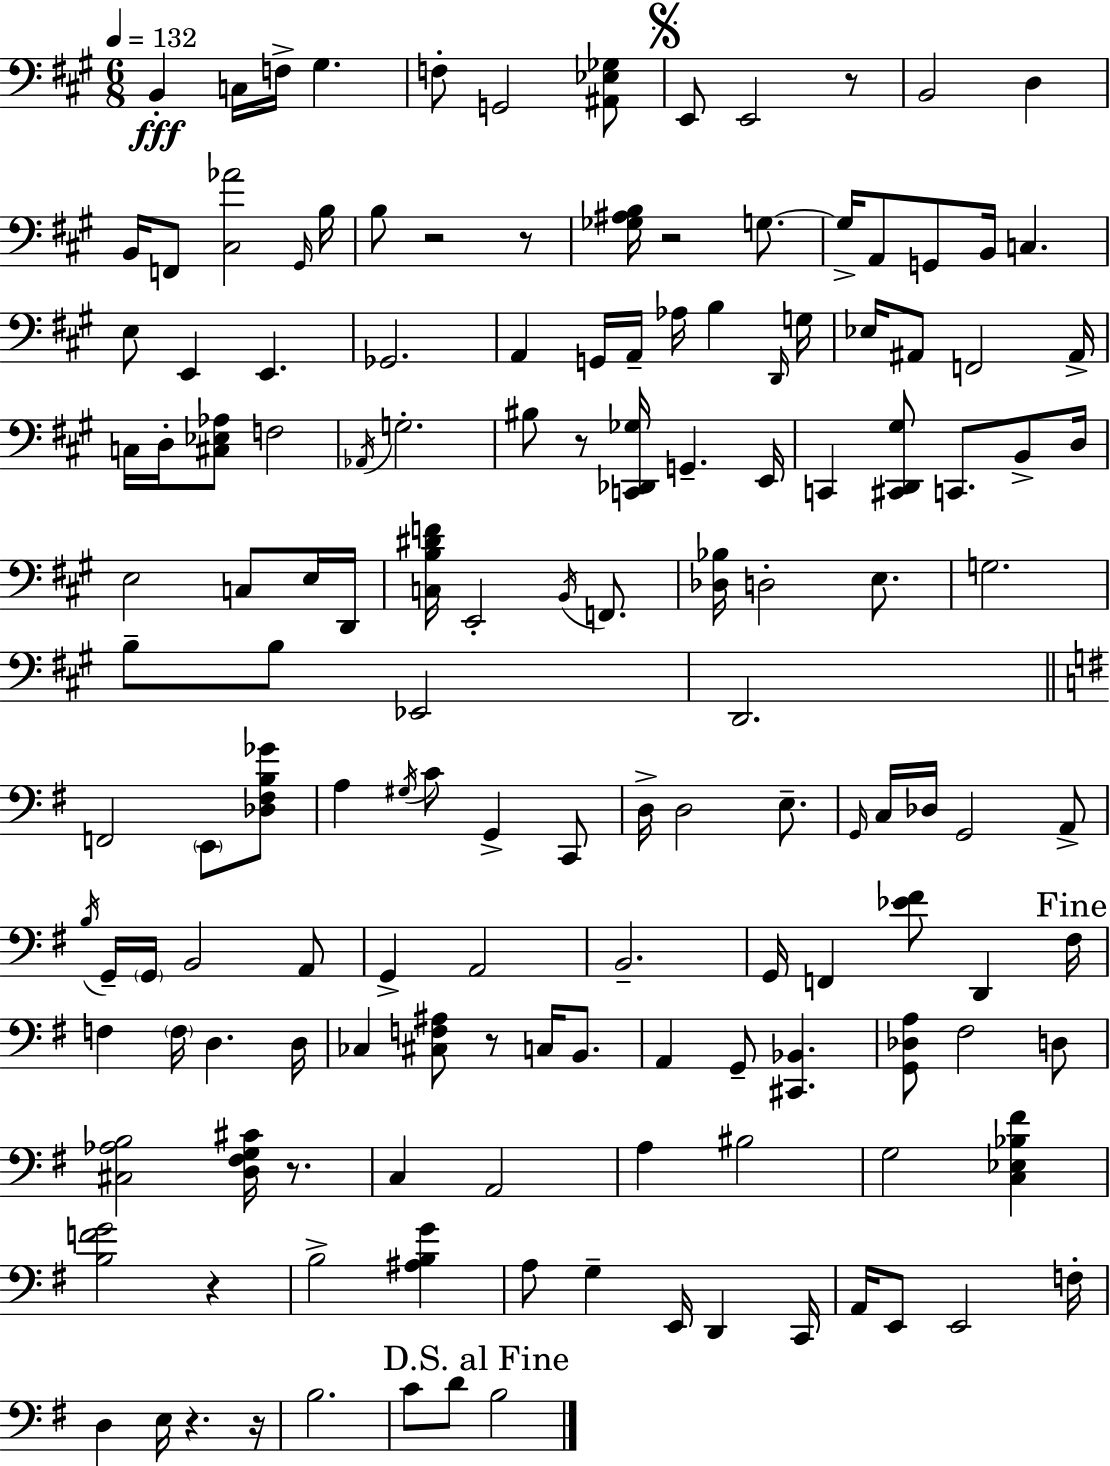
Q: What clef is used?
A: bass